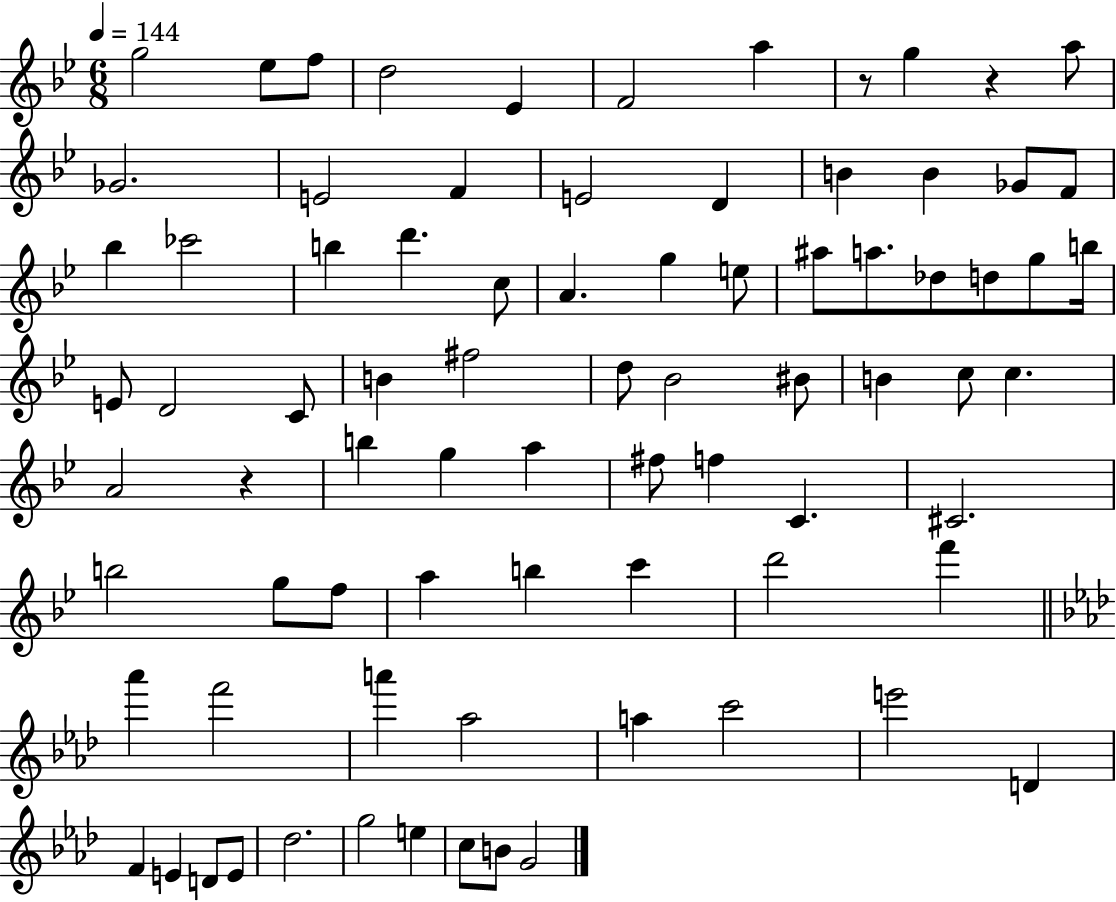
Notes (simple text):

G5/h Eb5/e F5/e D5/h Eb4/q F4/h A5/q R/e G5/q R/q A5/e Gb4/h. E4/h F4/q E4/h D4/q B4/q B4/q Gb4/e F4/e Bb5/q Cb6/h B5/q D6/q. C5/e A4/q. G5/q E5/e A#5/e A5/e. Db5/e D5/e G5/e B5/s E4/e D4/h C4/e B4/q F#5/h D5/e Bb4/h B#4/e B4/q C5/e C5/q. A4/h R/q B5/q G5/q A5/q F#5/e F5/q C4/q. C#4/h. B5/h G5/e F5/e A5/q B5/q C6/q D6/h F6/q Ab6/q F6/h A6/q Ab5/h A5/q C6/h E6/h D4/q F4/q E4/q D4/e E4/e Db5/h. G5/h E5/q C5/e B4/e G4/h